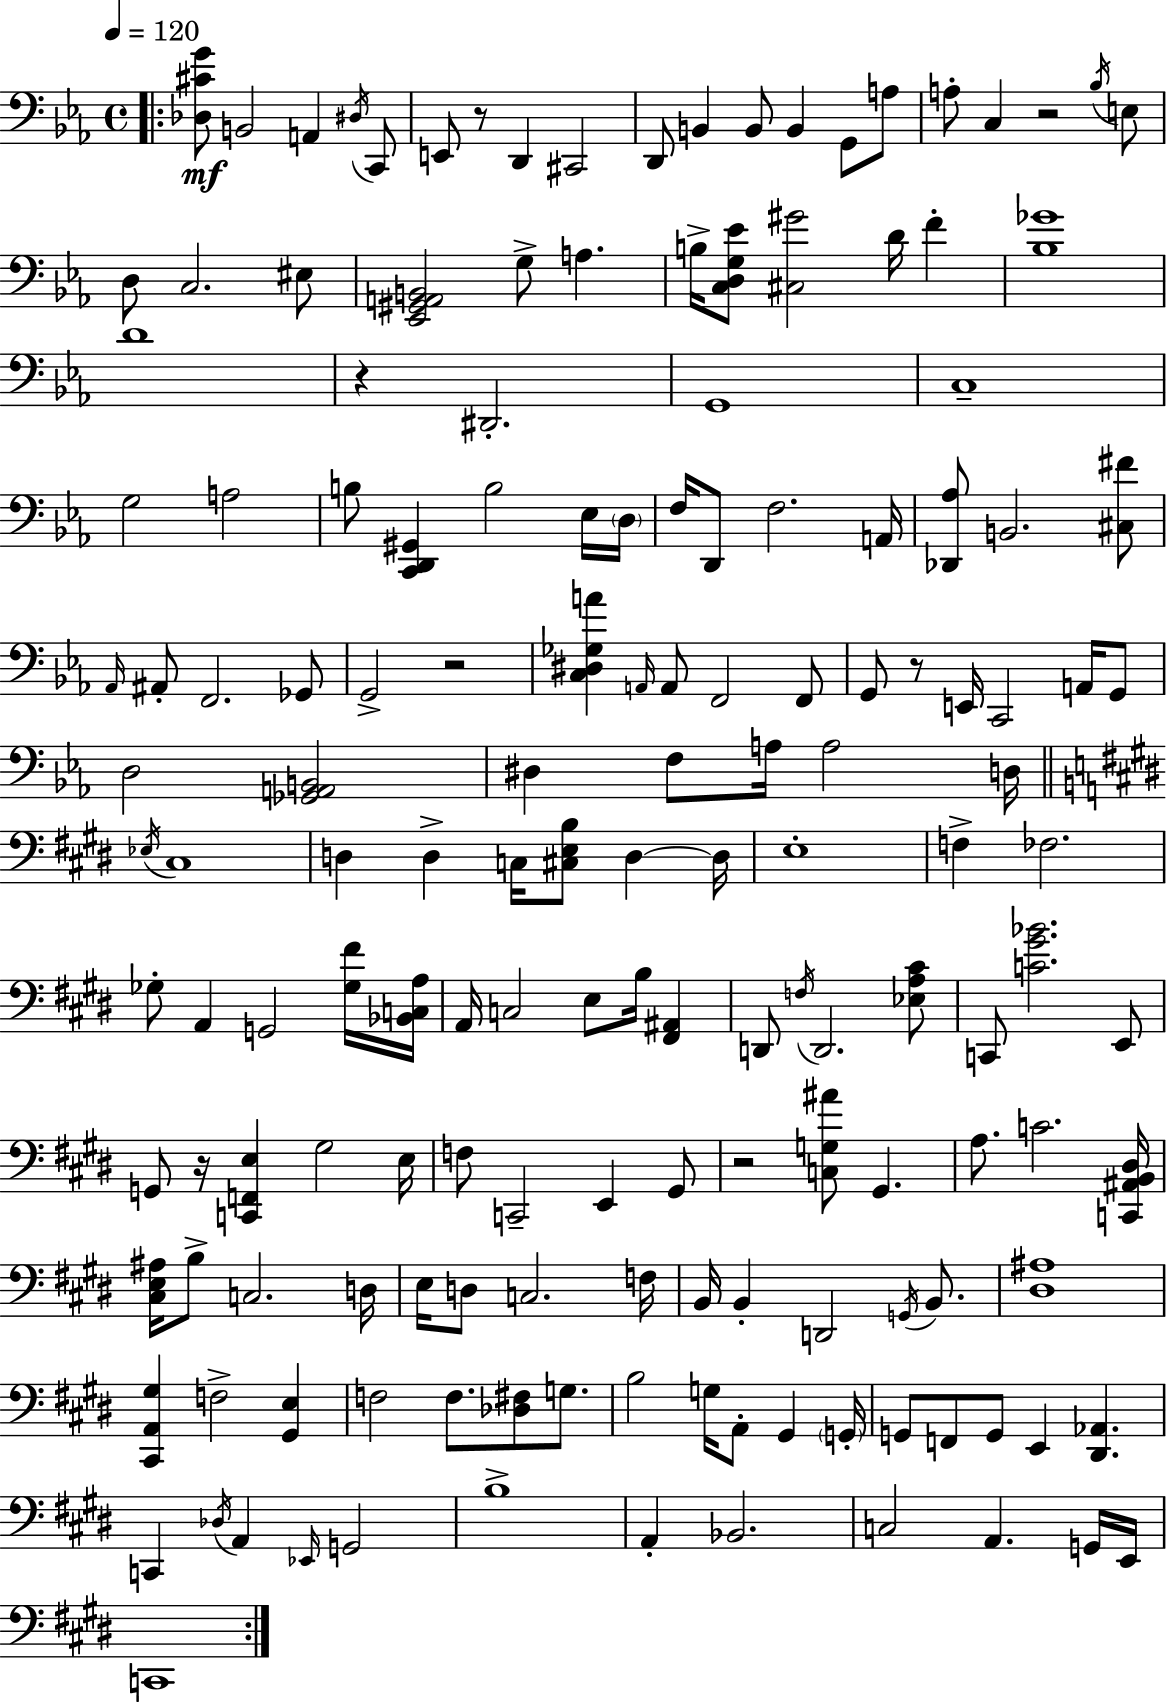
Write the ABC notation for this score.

X:1
T:
M:C
L:1/8
Q:1/4=120
K:Cm clef=bass
|: !mf![_D,^CG] =B,,4 =A,,2 {/^D,/2} =C,, | =E,, z D,,2 ^C,,4 | D,, =B,,2 =B,, =B,,2 G,, =A, | .=A, C,2 z4 {/B,/2} =E, |
D, C,6 ^E, | [E,,^G,,=A,,=B,,]4 !accent!=G, =A,3 | !accent!=B,/2 [C,D,G,E] [^C,^G]4 D/2 .F2 | [B,_G]8 |
D8 | z2 .^D,,6 | G,,8 | !tenuto!C,8 |
G,4 =A,4 | =B, [C,,D,,^G,,]2 =B,4 E,/2 D,/2 | F,/2 D,, F,6 =A,,/2 | [_D,,A,] =B,,6 [^C,^F] |
{A,,/2} .^A,, F,,6 _G,, | !accent!G,,4 z4 | [C,^D,_G,=A]2 {=A,,/2} =A,, F,,4 F,, | G,, z =E,,/2 C,,4 =A,,/2 G,, |
D,4 [_G,,=A,,=B,,]4 | ^D,2 F, =A,/2 =A,4 =D,/2 ||
K:E clef=bass
{/_E,/2} C,8 | =D,2 !accent!=D,2 =C,/2 [^C,E,B,] =D,2- =D,/2 | .E,8 | !accent!=F,2 _F,6 |
._G, A,,2 =G,,4 [_G,F]/2 [_B,,=C,A,]/2 | A,,/2 =C,4 E, B,/2 [F,,^A,,]2 | =D,, {/=F,/2} =D,,6 [_E,A,C] | =C,, [=CG_B]6 E,, |
=G,, z/2 [=C,,=F,,E,]2 ^G,4 E,/2 | =F, !tenuto!=C,,4 E,,2 G,, | z4 [=C,=G,^A] ^G,,3 | A,3/2 =C6 [=C,,^A,,B,,D,]/2 |
[C,E,^A,]/2 !accent!B, =C,6 =D,/2 | E,/2 =D, =C,6 =F,/2 | B,,/2 .B,,2 =D,,4 {/=G,,/2} B,,3/2 | [D,^A,]8 |
[C,,A,,G,]2 !accent!=F,4 [G,,E,]2 | =F,4 =F,3/2 [_D,^F,] =G,3/2 | B,4 =G,/2 .A,, ^G,,2 .=G,,/2 | =G,, =F,, =G,, E,,2 [D,,_A,,]3 |
=C,,2 {/_D,/2} A,,2 {_E,,/2} =G,,4 | !accent!B,8 | .A,,2 _B,,6 | =C,4 A,,3 =G,,/2 E,,/2 |
=C,,8 :|